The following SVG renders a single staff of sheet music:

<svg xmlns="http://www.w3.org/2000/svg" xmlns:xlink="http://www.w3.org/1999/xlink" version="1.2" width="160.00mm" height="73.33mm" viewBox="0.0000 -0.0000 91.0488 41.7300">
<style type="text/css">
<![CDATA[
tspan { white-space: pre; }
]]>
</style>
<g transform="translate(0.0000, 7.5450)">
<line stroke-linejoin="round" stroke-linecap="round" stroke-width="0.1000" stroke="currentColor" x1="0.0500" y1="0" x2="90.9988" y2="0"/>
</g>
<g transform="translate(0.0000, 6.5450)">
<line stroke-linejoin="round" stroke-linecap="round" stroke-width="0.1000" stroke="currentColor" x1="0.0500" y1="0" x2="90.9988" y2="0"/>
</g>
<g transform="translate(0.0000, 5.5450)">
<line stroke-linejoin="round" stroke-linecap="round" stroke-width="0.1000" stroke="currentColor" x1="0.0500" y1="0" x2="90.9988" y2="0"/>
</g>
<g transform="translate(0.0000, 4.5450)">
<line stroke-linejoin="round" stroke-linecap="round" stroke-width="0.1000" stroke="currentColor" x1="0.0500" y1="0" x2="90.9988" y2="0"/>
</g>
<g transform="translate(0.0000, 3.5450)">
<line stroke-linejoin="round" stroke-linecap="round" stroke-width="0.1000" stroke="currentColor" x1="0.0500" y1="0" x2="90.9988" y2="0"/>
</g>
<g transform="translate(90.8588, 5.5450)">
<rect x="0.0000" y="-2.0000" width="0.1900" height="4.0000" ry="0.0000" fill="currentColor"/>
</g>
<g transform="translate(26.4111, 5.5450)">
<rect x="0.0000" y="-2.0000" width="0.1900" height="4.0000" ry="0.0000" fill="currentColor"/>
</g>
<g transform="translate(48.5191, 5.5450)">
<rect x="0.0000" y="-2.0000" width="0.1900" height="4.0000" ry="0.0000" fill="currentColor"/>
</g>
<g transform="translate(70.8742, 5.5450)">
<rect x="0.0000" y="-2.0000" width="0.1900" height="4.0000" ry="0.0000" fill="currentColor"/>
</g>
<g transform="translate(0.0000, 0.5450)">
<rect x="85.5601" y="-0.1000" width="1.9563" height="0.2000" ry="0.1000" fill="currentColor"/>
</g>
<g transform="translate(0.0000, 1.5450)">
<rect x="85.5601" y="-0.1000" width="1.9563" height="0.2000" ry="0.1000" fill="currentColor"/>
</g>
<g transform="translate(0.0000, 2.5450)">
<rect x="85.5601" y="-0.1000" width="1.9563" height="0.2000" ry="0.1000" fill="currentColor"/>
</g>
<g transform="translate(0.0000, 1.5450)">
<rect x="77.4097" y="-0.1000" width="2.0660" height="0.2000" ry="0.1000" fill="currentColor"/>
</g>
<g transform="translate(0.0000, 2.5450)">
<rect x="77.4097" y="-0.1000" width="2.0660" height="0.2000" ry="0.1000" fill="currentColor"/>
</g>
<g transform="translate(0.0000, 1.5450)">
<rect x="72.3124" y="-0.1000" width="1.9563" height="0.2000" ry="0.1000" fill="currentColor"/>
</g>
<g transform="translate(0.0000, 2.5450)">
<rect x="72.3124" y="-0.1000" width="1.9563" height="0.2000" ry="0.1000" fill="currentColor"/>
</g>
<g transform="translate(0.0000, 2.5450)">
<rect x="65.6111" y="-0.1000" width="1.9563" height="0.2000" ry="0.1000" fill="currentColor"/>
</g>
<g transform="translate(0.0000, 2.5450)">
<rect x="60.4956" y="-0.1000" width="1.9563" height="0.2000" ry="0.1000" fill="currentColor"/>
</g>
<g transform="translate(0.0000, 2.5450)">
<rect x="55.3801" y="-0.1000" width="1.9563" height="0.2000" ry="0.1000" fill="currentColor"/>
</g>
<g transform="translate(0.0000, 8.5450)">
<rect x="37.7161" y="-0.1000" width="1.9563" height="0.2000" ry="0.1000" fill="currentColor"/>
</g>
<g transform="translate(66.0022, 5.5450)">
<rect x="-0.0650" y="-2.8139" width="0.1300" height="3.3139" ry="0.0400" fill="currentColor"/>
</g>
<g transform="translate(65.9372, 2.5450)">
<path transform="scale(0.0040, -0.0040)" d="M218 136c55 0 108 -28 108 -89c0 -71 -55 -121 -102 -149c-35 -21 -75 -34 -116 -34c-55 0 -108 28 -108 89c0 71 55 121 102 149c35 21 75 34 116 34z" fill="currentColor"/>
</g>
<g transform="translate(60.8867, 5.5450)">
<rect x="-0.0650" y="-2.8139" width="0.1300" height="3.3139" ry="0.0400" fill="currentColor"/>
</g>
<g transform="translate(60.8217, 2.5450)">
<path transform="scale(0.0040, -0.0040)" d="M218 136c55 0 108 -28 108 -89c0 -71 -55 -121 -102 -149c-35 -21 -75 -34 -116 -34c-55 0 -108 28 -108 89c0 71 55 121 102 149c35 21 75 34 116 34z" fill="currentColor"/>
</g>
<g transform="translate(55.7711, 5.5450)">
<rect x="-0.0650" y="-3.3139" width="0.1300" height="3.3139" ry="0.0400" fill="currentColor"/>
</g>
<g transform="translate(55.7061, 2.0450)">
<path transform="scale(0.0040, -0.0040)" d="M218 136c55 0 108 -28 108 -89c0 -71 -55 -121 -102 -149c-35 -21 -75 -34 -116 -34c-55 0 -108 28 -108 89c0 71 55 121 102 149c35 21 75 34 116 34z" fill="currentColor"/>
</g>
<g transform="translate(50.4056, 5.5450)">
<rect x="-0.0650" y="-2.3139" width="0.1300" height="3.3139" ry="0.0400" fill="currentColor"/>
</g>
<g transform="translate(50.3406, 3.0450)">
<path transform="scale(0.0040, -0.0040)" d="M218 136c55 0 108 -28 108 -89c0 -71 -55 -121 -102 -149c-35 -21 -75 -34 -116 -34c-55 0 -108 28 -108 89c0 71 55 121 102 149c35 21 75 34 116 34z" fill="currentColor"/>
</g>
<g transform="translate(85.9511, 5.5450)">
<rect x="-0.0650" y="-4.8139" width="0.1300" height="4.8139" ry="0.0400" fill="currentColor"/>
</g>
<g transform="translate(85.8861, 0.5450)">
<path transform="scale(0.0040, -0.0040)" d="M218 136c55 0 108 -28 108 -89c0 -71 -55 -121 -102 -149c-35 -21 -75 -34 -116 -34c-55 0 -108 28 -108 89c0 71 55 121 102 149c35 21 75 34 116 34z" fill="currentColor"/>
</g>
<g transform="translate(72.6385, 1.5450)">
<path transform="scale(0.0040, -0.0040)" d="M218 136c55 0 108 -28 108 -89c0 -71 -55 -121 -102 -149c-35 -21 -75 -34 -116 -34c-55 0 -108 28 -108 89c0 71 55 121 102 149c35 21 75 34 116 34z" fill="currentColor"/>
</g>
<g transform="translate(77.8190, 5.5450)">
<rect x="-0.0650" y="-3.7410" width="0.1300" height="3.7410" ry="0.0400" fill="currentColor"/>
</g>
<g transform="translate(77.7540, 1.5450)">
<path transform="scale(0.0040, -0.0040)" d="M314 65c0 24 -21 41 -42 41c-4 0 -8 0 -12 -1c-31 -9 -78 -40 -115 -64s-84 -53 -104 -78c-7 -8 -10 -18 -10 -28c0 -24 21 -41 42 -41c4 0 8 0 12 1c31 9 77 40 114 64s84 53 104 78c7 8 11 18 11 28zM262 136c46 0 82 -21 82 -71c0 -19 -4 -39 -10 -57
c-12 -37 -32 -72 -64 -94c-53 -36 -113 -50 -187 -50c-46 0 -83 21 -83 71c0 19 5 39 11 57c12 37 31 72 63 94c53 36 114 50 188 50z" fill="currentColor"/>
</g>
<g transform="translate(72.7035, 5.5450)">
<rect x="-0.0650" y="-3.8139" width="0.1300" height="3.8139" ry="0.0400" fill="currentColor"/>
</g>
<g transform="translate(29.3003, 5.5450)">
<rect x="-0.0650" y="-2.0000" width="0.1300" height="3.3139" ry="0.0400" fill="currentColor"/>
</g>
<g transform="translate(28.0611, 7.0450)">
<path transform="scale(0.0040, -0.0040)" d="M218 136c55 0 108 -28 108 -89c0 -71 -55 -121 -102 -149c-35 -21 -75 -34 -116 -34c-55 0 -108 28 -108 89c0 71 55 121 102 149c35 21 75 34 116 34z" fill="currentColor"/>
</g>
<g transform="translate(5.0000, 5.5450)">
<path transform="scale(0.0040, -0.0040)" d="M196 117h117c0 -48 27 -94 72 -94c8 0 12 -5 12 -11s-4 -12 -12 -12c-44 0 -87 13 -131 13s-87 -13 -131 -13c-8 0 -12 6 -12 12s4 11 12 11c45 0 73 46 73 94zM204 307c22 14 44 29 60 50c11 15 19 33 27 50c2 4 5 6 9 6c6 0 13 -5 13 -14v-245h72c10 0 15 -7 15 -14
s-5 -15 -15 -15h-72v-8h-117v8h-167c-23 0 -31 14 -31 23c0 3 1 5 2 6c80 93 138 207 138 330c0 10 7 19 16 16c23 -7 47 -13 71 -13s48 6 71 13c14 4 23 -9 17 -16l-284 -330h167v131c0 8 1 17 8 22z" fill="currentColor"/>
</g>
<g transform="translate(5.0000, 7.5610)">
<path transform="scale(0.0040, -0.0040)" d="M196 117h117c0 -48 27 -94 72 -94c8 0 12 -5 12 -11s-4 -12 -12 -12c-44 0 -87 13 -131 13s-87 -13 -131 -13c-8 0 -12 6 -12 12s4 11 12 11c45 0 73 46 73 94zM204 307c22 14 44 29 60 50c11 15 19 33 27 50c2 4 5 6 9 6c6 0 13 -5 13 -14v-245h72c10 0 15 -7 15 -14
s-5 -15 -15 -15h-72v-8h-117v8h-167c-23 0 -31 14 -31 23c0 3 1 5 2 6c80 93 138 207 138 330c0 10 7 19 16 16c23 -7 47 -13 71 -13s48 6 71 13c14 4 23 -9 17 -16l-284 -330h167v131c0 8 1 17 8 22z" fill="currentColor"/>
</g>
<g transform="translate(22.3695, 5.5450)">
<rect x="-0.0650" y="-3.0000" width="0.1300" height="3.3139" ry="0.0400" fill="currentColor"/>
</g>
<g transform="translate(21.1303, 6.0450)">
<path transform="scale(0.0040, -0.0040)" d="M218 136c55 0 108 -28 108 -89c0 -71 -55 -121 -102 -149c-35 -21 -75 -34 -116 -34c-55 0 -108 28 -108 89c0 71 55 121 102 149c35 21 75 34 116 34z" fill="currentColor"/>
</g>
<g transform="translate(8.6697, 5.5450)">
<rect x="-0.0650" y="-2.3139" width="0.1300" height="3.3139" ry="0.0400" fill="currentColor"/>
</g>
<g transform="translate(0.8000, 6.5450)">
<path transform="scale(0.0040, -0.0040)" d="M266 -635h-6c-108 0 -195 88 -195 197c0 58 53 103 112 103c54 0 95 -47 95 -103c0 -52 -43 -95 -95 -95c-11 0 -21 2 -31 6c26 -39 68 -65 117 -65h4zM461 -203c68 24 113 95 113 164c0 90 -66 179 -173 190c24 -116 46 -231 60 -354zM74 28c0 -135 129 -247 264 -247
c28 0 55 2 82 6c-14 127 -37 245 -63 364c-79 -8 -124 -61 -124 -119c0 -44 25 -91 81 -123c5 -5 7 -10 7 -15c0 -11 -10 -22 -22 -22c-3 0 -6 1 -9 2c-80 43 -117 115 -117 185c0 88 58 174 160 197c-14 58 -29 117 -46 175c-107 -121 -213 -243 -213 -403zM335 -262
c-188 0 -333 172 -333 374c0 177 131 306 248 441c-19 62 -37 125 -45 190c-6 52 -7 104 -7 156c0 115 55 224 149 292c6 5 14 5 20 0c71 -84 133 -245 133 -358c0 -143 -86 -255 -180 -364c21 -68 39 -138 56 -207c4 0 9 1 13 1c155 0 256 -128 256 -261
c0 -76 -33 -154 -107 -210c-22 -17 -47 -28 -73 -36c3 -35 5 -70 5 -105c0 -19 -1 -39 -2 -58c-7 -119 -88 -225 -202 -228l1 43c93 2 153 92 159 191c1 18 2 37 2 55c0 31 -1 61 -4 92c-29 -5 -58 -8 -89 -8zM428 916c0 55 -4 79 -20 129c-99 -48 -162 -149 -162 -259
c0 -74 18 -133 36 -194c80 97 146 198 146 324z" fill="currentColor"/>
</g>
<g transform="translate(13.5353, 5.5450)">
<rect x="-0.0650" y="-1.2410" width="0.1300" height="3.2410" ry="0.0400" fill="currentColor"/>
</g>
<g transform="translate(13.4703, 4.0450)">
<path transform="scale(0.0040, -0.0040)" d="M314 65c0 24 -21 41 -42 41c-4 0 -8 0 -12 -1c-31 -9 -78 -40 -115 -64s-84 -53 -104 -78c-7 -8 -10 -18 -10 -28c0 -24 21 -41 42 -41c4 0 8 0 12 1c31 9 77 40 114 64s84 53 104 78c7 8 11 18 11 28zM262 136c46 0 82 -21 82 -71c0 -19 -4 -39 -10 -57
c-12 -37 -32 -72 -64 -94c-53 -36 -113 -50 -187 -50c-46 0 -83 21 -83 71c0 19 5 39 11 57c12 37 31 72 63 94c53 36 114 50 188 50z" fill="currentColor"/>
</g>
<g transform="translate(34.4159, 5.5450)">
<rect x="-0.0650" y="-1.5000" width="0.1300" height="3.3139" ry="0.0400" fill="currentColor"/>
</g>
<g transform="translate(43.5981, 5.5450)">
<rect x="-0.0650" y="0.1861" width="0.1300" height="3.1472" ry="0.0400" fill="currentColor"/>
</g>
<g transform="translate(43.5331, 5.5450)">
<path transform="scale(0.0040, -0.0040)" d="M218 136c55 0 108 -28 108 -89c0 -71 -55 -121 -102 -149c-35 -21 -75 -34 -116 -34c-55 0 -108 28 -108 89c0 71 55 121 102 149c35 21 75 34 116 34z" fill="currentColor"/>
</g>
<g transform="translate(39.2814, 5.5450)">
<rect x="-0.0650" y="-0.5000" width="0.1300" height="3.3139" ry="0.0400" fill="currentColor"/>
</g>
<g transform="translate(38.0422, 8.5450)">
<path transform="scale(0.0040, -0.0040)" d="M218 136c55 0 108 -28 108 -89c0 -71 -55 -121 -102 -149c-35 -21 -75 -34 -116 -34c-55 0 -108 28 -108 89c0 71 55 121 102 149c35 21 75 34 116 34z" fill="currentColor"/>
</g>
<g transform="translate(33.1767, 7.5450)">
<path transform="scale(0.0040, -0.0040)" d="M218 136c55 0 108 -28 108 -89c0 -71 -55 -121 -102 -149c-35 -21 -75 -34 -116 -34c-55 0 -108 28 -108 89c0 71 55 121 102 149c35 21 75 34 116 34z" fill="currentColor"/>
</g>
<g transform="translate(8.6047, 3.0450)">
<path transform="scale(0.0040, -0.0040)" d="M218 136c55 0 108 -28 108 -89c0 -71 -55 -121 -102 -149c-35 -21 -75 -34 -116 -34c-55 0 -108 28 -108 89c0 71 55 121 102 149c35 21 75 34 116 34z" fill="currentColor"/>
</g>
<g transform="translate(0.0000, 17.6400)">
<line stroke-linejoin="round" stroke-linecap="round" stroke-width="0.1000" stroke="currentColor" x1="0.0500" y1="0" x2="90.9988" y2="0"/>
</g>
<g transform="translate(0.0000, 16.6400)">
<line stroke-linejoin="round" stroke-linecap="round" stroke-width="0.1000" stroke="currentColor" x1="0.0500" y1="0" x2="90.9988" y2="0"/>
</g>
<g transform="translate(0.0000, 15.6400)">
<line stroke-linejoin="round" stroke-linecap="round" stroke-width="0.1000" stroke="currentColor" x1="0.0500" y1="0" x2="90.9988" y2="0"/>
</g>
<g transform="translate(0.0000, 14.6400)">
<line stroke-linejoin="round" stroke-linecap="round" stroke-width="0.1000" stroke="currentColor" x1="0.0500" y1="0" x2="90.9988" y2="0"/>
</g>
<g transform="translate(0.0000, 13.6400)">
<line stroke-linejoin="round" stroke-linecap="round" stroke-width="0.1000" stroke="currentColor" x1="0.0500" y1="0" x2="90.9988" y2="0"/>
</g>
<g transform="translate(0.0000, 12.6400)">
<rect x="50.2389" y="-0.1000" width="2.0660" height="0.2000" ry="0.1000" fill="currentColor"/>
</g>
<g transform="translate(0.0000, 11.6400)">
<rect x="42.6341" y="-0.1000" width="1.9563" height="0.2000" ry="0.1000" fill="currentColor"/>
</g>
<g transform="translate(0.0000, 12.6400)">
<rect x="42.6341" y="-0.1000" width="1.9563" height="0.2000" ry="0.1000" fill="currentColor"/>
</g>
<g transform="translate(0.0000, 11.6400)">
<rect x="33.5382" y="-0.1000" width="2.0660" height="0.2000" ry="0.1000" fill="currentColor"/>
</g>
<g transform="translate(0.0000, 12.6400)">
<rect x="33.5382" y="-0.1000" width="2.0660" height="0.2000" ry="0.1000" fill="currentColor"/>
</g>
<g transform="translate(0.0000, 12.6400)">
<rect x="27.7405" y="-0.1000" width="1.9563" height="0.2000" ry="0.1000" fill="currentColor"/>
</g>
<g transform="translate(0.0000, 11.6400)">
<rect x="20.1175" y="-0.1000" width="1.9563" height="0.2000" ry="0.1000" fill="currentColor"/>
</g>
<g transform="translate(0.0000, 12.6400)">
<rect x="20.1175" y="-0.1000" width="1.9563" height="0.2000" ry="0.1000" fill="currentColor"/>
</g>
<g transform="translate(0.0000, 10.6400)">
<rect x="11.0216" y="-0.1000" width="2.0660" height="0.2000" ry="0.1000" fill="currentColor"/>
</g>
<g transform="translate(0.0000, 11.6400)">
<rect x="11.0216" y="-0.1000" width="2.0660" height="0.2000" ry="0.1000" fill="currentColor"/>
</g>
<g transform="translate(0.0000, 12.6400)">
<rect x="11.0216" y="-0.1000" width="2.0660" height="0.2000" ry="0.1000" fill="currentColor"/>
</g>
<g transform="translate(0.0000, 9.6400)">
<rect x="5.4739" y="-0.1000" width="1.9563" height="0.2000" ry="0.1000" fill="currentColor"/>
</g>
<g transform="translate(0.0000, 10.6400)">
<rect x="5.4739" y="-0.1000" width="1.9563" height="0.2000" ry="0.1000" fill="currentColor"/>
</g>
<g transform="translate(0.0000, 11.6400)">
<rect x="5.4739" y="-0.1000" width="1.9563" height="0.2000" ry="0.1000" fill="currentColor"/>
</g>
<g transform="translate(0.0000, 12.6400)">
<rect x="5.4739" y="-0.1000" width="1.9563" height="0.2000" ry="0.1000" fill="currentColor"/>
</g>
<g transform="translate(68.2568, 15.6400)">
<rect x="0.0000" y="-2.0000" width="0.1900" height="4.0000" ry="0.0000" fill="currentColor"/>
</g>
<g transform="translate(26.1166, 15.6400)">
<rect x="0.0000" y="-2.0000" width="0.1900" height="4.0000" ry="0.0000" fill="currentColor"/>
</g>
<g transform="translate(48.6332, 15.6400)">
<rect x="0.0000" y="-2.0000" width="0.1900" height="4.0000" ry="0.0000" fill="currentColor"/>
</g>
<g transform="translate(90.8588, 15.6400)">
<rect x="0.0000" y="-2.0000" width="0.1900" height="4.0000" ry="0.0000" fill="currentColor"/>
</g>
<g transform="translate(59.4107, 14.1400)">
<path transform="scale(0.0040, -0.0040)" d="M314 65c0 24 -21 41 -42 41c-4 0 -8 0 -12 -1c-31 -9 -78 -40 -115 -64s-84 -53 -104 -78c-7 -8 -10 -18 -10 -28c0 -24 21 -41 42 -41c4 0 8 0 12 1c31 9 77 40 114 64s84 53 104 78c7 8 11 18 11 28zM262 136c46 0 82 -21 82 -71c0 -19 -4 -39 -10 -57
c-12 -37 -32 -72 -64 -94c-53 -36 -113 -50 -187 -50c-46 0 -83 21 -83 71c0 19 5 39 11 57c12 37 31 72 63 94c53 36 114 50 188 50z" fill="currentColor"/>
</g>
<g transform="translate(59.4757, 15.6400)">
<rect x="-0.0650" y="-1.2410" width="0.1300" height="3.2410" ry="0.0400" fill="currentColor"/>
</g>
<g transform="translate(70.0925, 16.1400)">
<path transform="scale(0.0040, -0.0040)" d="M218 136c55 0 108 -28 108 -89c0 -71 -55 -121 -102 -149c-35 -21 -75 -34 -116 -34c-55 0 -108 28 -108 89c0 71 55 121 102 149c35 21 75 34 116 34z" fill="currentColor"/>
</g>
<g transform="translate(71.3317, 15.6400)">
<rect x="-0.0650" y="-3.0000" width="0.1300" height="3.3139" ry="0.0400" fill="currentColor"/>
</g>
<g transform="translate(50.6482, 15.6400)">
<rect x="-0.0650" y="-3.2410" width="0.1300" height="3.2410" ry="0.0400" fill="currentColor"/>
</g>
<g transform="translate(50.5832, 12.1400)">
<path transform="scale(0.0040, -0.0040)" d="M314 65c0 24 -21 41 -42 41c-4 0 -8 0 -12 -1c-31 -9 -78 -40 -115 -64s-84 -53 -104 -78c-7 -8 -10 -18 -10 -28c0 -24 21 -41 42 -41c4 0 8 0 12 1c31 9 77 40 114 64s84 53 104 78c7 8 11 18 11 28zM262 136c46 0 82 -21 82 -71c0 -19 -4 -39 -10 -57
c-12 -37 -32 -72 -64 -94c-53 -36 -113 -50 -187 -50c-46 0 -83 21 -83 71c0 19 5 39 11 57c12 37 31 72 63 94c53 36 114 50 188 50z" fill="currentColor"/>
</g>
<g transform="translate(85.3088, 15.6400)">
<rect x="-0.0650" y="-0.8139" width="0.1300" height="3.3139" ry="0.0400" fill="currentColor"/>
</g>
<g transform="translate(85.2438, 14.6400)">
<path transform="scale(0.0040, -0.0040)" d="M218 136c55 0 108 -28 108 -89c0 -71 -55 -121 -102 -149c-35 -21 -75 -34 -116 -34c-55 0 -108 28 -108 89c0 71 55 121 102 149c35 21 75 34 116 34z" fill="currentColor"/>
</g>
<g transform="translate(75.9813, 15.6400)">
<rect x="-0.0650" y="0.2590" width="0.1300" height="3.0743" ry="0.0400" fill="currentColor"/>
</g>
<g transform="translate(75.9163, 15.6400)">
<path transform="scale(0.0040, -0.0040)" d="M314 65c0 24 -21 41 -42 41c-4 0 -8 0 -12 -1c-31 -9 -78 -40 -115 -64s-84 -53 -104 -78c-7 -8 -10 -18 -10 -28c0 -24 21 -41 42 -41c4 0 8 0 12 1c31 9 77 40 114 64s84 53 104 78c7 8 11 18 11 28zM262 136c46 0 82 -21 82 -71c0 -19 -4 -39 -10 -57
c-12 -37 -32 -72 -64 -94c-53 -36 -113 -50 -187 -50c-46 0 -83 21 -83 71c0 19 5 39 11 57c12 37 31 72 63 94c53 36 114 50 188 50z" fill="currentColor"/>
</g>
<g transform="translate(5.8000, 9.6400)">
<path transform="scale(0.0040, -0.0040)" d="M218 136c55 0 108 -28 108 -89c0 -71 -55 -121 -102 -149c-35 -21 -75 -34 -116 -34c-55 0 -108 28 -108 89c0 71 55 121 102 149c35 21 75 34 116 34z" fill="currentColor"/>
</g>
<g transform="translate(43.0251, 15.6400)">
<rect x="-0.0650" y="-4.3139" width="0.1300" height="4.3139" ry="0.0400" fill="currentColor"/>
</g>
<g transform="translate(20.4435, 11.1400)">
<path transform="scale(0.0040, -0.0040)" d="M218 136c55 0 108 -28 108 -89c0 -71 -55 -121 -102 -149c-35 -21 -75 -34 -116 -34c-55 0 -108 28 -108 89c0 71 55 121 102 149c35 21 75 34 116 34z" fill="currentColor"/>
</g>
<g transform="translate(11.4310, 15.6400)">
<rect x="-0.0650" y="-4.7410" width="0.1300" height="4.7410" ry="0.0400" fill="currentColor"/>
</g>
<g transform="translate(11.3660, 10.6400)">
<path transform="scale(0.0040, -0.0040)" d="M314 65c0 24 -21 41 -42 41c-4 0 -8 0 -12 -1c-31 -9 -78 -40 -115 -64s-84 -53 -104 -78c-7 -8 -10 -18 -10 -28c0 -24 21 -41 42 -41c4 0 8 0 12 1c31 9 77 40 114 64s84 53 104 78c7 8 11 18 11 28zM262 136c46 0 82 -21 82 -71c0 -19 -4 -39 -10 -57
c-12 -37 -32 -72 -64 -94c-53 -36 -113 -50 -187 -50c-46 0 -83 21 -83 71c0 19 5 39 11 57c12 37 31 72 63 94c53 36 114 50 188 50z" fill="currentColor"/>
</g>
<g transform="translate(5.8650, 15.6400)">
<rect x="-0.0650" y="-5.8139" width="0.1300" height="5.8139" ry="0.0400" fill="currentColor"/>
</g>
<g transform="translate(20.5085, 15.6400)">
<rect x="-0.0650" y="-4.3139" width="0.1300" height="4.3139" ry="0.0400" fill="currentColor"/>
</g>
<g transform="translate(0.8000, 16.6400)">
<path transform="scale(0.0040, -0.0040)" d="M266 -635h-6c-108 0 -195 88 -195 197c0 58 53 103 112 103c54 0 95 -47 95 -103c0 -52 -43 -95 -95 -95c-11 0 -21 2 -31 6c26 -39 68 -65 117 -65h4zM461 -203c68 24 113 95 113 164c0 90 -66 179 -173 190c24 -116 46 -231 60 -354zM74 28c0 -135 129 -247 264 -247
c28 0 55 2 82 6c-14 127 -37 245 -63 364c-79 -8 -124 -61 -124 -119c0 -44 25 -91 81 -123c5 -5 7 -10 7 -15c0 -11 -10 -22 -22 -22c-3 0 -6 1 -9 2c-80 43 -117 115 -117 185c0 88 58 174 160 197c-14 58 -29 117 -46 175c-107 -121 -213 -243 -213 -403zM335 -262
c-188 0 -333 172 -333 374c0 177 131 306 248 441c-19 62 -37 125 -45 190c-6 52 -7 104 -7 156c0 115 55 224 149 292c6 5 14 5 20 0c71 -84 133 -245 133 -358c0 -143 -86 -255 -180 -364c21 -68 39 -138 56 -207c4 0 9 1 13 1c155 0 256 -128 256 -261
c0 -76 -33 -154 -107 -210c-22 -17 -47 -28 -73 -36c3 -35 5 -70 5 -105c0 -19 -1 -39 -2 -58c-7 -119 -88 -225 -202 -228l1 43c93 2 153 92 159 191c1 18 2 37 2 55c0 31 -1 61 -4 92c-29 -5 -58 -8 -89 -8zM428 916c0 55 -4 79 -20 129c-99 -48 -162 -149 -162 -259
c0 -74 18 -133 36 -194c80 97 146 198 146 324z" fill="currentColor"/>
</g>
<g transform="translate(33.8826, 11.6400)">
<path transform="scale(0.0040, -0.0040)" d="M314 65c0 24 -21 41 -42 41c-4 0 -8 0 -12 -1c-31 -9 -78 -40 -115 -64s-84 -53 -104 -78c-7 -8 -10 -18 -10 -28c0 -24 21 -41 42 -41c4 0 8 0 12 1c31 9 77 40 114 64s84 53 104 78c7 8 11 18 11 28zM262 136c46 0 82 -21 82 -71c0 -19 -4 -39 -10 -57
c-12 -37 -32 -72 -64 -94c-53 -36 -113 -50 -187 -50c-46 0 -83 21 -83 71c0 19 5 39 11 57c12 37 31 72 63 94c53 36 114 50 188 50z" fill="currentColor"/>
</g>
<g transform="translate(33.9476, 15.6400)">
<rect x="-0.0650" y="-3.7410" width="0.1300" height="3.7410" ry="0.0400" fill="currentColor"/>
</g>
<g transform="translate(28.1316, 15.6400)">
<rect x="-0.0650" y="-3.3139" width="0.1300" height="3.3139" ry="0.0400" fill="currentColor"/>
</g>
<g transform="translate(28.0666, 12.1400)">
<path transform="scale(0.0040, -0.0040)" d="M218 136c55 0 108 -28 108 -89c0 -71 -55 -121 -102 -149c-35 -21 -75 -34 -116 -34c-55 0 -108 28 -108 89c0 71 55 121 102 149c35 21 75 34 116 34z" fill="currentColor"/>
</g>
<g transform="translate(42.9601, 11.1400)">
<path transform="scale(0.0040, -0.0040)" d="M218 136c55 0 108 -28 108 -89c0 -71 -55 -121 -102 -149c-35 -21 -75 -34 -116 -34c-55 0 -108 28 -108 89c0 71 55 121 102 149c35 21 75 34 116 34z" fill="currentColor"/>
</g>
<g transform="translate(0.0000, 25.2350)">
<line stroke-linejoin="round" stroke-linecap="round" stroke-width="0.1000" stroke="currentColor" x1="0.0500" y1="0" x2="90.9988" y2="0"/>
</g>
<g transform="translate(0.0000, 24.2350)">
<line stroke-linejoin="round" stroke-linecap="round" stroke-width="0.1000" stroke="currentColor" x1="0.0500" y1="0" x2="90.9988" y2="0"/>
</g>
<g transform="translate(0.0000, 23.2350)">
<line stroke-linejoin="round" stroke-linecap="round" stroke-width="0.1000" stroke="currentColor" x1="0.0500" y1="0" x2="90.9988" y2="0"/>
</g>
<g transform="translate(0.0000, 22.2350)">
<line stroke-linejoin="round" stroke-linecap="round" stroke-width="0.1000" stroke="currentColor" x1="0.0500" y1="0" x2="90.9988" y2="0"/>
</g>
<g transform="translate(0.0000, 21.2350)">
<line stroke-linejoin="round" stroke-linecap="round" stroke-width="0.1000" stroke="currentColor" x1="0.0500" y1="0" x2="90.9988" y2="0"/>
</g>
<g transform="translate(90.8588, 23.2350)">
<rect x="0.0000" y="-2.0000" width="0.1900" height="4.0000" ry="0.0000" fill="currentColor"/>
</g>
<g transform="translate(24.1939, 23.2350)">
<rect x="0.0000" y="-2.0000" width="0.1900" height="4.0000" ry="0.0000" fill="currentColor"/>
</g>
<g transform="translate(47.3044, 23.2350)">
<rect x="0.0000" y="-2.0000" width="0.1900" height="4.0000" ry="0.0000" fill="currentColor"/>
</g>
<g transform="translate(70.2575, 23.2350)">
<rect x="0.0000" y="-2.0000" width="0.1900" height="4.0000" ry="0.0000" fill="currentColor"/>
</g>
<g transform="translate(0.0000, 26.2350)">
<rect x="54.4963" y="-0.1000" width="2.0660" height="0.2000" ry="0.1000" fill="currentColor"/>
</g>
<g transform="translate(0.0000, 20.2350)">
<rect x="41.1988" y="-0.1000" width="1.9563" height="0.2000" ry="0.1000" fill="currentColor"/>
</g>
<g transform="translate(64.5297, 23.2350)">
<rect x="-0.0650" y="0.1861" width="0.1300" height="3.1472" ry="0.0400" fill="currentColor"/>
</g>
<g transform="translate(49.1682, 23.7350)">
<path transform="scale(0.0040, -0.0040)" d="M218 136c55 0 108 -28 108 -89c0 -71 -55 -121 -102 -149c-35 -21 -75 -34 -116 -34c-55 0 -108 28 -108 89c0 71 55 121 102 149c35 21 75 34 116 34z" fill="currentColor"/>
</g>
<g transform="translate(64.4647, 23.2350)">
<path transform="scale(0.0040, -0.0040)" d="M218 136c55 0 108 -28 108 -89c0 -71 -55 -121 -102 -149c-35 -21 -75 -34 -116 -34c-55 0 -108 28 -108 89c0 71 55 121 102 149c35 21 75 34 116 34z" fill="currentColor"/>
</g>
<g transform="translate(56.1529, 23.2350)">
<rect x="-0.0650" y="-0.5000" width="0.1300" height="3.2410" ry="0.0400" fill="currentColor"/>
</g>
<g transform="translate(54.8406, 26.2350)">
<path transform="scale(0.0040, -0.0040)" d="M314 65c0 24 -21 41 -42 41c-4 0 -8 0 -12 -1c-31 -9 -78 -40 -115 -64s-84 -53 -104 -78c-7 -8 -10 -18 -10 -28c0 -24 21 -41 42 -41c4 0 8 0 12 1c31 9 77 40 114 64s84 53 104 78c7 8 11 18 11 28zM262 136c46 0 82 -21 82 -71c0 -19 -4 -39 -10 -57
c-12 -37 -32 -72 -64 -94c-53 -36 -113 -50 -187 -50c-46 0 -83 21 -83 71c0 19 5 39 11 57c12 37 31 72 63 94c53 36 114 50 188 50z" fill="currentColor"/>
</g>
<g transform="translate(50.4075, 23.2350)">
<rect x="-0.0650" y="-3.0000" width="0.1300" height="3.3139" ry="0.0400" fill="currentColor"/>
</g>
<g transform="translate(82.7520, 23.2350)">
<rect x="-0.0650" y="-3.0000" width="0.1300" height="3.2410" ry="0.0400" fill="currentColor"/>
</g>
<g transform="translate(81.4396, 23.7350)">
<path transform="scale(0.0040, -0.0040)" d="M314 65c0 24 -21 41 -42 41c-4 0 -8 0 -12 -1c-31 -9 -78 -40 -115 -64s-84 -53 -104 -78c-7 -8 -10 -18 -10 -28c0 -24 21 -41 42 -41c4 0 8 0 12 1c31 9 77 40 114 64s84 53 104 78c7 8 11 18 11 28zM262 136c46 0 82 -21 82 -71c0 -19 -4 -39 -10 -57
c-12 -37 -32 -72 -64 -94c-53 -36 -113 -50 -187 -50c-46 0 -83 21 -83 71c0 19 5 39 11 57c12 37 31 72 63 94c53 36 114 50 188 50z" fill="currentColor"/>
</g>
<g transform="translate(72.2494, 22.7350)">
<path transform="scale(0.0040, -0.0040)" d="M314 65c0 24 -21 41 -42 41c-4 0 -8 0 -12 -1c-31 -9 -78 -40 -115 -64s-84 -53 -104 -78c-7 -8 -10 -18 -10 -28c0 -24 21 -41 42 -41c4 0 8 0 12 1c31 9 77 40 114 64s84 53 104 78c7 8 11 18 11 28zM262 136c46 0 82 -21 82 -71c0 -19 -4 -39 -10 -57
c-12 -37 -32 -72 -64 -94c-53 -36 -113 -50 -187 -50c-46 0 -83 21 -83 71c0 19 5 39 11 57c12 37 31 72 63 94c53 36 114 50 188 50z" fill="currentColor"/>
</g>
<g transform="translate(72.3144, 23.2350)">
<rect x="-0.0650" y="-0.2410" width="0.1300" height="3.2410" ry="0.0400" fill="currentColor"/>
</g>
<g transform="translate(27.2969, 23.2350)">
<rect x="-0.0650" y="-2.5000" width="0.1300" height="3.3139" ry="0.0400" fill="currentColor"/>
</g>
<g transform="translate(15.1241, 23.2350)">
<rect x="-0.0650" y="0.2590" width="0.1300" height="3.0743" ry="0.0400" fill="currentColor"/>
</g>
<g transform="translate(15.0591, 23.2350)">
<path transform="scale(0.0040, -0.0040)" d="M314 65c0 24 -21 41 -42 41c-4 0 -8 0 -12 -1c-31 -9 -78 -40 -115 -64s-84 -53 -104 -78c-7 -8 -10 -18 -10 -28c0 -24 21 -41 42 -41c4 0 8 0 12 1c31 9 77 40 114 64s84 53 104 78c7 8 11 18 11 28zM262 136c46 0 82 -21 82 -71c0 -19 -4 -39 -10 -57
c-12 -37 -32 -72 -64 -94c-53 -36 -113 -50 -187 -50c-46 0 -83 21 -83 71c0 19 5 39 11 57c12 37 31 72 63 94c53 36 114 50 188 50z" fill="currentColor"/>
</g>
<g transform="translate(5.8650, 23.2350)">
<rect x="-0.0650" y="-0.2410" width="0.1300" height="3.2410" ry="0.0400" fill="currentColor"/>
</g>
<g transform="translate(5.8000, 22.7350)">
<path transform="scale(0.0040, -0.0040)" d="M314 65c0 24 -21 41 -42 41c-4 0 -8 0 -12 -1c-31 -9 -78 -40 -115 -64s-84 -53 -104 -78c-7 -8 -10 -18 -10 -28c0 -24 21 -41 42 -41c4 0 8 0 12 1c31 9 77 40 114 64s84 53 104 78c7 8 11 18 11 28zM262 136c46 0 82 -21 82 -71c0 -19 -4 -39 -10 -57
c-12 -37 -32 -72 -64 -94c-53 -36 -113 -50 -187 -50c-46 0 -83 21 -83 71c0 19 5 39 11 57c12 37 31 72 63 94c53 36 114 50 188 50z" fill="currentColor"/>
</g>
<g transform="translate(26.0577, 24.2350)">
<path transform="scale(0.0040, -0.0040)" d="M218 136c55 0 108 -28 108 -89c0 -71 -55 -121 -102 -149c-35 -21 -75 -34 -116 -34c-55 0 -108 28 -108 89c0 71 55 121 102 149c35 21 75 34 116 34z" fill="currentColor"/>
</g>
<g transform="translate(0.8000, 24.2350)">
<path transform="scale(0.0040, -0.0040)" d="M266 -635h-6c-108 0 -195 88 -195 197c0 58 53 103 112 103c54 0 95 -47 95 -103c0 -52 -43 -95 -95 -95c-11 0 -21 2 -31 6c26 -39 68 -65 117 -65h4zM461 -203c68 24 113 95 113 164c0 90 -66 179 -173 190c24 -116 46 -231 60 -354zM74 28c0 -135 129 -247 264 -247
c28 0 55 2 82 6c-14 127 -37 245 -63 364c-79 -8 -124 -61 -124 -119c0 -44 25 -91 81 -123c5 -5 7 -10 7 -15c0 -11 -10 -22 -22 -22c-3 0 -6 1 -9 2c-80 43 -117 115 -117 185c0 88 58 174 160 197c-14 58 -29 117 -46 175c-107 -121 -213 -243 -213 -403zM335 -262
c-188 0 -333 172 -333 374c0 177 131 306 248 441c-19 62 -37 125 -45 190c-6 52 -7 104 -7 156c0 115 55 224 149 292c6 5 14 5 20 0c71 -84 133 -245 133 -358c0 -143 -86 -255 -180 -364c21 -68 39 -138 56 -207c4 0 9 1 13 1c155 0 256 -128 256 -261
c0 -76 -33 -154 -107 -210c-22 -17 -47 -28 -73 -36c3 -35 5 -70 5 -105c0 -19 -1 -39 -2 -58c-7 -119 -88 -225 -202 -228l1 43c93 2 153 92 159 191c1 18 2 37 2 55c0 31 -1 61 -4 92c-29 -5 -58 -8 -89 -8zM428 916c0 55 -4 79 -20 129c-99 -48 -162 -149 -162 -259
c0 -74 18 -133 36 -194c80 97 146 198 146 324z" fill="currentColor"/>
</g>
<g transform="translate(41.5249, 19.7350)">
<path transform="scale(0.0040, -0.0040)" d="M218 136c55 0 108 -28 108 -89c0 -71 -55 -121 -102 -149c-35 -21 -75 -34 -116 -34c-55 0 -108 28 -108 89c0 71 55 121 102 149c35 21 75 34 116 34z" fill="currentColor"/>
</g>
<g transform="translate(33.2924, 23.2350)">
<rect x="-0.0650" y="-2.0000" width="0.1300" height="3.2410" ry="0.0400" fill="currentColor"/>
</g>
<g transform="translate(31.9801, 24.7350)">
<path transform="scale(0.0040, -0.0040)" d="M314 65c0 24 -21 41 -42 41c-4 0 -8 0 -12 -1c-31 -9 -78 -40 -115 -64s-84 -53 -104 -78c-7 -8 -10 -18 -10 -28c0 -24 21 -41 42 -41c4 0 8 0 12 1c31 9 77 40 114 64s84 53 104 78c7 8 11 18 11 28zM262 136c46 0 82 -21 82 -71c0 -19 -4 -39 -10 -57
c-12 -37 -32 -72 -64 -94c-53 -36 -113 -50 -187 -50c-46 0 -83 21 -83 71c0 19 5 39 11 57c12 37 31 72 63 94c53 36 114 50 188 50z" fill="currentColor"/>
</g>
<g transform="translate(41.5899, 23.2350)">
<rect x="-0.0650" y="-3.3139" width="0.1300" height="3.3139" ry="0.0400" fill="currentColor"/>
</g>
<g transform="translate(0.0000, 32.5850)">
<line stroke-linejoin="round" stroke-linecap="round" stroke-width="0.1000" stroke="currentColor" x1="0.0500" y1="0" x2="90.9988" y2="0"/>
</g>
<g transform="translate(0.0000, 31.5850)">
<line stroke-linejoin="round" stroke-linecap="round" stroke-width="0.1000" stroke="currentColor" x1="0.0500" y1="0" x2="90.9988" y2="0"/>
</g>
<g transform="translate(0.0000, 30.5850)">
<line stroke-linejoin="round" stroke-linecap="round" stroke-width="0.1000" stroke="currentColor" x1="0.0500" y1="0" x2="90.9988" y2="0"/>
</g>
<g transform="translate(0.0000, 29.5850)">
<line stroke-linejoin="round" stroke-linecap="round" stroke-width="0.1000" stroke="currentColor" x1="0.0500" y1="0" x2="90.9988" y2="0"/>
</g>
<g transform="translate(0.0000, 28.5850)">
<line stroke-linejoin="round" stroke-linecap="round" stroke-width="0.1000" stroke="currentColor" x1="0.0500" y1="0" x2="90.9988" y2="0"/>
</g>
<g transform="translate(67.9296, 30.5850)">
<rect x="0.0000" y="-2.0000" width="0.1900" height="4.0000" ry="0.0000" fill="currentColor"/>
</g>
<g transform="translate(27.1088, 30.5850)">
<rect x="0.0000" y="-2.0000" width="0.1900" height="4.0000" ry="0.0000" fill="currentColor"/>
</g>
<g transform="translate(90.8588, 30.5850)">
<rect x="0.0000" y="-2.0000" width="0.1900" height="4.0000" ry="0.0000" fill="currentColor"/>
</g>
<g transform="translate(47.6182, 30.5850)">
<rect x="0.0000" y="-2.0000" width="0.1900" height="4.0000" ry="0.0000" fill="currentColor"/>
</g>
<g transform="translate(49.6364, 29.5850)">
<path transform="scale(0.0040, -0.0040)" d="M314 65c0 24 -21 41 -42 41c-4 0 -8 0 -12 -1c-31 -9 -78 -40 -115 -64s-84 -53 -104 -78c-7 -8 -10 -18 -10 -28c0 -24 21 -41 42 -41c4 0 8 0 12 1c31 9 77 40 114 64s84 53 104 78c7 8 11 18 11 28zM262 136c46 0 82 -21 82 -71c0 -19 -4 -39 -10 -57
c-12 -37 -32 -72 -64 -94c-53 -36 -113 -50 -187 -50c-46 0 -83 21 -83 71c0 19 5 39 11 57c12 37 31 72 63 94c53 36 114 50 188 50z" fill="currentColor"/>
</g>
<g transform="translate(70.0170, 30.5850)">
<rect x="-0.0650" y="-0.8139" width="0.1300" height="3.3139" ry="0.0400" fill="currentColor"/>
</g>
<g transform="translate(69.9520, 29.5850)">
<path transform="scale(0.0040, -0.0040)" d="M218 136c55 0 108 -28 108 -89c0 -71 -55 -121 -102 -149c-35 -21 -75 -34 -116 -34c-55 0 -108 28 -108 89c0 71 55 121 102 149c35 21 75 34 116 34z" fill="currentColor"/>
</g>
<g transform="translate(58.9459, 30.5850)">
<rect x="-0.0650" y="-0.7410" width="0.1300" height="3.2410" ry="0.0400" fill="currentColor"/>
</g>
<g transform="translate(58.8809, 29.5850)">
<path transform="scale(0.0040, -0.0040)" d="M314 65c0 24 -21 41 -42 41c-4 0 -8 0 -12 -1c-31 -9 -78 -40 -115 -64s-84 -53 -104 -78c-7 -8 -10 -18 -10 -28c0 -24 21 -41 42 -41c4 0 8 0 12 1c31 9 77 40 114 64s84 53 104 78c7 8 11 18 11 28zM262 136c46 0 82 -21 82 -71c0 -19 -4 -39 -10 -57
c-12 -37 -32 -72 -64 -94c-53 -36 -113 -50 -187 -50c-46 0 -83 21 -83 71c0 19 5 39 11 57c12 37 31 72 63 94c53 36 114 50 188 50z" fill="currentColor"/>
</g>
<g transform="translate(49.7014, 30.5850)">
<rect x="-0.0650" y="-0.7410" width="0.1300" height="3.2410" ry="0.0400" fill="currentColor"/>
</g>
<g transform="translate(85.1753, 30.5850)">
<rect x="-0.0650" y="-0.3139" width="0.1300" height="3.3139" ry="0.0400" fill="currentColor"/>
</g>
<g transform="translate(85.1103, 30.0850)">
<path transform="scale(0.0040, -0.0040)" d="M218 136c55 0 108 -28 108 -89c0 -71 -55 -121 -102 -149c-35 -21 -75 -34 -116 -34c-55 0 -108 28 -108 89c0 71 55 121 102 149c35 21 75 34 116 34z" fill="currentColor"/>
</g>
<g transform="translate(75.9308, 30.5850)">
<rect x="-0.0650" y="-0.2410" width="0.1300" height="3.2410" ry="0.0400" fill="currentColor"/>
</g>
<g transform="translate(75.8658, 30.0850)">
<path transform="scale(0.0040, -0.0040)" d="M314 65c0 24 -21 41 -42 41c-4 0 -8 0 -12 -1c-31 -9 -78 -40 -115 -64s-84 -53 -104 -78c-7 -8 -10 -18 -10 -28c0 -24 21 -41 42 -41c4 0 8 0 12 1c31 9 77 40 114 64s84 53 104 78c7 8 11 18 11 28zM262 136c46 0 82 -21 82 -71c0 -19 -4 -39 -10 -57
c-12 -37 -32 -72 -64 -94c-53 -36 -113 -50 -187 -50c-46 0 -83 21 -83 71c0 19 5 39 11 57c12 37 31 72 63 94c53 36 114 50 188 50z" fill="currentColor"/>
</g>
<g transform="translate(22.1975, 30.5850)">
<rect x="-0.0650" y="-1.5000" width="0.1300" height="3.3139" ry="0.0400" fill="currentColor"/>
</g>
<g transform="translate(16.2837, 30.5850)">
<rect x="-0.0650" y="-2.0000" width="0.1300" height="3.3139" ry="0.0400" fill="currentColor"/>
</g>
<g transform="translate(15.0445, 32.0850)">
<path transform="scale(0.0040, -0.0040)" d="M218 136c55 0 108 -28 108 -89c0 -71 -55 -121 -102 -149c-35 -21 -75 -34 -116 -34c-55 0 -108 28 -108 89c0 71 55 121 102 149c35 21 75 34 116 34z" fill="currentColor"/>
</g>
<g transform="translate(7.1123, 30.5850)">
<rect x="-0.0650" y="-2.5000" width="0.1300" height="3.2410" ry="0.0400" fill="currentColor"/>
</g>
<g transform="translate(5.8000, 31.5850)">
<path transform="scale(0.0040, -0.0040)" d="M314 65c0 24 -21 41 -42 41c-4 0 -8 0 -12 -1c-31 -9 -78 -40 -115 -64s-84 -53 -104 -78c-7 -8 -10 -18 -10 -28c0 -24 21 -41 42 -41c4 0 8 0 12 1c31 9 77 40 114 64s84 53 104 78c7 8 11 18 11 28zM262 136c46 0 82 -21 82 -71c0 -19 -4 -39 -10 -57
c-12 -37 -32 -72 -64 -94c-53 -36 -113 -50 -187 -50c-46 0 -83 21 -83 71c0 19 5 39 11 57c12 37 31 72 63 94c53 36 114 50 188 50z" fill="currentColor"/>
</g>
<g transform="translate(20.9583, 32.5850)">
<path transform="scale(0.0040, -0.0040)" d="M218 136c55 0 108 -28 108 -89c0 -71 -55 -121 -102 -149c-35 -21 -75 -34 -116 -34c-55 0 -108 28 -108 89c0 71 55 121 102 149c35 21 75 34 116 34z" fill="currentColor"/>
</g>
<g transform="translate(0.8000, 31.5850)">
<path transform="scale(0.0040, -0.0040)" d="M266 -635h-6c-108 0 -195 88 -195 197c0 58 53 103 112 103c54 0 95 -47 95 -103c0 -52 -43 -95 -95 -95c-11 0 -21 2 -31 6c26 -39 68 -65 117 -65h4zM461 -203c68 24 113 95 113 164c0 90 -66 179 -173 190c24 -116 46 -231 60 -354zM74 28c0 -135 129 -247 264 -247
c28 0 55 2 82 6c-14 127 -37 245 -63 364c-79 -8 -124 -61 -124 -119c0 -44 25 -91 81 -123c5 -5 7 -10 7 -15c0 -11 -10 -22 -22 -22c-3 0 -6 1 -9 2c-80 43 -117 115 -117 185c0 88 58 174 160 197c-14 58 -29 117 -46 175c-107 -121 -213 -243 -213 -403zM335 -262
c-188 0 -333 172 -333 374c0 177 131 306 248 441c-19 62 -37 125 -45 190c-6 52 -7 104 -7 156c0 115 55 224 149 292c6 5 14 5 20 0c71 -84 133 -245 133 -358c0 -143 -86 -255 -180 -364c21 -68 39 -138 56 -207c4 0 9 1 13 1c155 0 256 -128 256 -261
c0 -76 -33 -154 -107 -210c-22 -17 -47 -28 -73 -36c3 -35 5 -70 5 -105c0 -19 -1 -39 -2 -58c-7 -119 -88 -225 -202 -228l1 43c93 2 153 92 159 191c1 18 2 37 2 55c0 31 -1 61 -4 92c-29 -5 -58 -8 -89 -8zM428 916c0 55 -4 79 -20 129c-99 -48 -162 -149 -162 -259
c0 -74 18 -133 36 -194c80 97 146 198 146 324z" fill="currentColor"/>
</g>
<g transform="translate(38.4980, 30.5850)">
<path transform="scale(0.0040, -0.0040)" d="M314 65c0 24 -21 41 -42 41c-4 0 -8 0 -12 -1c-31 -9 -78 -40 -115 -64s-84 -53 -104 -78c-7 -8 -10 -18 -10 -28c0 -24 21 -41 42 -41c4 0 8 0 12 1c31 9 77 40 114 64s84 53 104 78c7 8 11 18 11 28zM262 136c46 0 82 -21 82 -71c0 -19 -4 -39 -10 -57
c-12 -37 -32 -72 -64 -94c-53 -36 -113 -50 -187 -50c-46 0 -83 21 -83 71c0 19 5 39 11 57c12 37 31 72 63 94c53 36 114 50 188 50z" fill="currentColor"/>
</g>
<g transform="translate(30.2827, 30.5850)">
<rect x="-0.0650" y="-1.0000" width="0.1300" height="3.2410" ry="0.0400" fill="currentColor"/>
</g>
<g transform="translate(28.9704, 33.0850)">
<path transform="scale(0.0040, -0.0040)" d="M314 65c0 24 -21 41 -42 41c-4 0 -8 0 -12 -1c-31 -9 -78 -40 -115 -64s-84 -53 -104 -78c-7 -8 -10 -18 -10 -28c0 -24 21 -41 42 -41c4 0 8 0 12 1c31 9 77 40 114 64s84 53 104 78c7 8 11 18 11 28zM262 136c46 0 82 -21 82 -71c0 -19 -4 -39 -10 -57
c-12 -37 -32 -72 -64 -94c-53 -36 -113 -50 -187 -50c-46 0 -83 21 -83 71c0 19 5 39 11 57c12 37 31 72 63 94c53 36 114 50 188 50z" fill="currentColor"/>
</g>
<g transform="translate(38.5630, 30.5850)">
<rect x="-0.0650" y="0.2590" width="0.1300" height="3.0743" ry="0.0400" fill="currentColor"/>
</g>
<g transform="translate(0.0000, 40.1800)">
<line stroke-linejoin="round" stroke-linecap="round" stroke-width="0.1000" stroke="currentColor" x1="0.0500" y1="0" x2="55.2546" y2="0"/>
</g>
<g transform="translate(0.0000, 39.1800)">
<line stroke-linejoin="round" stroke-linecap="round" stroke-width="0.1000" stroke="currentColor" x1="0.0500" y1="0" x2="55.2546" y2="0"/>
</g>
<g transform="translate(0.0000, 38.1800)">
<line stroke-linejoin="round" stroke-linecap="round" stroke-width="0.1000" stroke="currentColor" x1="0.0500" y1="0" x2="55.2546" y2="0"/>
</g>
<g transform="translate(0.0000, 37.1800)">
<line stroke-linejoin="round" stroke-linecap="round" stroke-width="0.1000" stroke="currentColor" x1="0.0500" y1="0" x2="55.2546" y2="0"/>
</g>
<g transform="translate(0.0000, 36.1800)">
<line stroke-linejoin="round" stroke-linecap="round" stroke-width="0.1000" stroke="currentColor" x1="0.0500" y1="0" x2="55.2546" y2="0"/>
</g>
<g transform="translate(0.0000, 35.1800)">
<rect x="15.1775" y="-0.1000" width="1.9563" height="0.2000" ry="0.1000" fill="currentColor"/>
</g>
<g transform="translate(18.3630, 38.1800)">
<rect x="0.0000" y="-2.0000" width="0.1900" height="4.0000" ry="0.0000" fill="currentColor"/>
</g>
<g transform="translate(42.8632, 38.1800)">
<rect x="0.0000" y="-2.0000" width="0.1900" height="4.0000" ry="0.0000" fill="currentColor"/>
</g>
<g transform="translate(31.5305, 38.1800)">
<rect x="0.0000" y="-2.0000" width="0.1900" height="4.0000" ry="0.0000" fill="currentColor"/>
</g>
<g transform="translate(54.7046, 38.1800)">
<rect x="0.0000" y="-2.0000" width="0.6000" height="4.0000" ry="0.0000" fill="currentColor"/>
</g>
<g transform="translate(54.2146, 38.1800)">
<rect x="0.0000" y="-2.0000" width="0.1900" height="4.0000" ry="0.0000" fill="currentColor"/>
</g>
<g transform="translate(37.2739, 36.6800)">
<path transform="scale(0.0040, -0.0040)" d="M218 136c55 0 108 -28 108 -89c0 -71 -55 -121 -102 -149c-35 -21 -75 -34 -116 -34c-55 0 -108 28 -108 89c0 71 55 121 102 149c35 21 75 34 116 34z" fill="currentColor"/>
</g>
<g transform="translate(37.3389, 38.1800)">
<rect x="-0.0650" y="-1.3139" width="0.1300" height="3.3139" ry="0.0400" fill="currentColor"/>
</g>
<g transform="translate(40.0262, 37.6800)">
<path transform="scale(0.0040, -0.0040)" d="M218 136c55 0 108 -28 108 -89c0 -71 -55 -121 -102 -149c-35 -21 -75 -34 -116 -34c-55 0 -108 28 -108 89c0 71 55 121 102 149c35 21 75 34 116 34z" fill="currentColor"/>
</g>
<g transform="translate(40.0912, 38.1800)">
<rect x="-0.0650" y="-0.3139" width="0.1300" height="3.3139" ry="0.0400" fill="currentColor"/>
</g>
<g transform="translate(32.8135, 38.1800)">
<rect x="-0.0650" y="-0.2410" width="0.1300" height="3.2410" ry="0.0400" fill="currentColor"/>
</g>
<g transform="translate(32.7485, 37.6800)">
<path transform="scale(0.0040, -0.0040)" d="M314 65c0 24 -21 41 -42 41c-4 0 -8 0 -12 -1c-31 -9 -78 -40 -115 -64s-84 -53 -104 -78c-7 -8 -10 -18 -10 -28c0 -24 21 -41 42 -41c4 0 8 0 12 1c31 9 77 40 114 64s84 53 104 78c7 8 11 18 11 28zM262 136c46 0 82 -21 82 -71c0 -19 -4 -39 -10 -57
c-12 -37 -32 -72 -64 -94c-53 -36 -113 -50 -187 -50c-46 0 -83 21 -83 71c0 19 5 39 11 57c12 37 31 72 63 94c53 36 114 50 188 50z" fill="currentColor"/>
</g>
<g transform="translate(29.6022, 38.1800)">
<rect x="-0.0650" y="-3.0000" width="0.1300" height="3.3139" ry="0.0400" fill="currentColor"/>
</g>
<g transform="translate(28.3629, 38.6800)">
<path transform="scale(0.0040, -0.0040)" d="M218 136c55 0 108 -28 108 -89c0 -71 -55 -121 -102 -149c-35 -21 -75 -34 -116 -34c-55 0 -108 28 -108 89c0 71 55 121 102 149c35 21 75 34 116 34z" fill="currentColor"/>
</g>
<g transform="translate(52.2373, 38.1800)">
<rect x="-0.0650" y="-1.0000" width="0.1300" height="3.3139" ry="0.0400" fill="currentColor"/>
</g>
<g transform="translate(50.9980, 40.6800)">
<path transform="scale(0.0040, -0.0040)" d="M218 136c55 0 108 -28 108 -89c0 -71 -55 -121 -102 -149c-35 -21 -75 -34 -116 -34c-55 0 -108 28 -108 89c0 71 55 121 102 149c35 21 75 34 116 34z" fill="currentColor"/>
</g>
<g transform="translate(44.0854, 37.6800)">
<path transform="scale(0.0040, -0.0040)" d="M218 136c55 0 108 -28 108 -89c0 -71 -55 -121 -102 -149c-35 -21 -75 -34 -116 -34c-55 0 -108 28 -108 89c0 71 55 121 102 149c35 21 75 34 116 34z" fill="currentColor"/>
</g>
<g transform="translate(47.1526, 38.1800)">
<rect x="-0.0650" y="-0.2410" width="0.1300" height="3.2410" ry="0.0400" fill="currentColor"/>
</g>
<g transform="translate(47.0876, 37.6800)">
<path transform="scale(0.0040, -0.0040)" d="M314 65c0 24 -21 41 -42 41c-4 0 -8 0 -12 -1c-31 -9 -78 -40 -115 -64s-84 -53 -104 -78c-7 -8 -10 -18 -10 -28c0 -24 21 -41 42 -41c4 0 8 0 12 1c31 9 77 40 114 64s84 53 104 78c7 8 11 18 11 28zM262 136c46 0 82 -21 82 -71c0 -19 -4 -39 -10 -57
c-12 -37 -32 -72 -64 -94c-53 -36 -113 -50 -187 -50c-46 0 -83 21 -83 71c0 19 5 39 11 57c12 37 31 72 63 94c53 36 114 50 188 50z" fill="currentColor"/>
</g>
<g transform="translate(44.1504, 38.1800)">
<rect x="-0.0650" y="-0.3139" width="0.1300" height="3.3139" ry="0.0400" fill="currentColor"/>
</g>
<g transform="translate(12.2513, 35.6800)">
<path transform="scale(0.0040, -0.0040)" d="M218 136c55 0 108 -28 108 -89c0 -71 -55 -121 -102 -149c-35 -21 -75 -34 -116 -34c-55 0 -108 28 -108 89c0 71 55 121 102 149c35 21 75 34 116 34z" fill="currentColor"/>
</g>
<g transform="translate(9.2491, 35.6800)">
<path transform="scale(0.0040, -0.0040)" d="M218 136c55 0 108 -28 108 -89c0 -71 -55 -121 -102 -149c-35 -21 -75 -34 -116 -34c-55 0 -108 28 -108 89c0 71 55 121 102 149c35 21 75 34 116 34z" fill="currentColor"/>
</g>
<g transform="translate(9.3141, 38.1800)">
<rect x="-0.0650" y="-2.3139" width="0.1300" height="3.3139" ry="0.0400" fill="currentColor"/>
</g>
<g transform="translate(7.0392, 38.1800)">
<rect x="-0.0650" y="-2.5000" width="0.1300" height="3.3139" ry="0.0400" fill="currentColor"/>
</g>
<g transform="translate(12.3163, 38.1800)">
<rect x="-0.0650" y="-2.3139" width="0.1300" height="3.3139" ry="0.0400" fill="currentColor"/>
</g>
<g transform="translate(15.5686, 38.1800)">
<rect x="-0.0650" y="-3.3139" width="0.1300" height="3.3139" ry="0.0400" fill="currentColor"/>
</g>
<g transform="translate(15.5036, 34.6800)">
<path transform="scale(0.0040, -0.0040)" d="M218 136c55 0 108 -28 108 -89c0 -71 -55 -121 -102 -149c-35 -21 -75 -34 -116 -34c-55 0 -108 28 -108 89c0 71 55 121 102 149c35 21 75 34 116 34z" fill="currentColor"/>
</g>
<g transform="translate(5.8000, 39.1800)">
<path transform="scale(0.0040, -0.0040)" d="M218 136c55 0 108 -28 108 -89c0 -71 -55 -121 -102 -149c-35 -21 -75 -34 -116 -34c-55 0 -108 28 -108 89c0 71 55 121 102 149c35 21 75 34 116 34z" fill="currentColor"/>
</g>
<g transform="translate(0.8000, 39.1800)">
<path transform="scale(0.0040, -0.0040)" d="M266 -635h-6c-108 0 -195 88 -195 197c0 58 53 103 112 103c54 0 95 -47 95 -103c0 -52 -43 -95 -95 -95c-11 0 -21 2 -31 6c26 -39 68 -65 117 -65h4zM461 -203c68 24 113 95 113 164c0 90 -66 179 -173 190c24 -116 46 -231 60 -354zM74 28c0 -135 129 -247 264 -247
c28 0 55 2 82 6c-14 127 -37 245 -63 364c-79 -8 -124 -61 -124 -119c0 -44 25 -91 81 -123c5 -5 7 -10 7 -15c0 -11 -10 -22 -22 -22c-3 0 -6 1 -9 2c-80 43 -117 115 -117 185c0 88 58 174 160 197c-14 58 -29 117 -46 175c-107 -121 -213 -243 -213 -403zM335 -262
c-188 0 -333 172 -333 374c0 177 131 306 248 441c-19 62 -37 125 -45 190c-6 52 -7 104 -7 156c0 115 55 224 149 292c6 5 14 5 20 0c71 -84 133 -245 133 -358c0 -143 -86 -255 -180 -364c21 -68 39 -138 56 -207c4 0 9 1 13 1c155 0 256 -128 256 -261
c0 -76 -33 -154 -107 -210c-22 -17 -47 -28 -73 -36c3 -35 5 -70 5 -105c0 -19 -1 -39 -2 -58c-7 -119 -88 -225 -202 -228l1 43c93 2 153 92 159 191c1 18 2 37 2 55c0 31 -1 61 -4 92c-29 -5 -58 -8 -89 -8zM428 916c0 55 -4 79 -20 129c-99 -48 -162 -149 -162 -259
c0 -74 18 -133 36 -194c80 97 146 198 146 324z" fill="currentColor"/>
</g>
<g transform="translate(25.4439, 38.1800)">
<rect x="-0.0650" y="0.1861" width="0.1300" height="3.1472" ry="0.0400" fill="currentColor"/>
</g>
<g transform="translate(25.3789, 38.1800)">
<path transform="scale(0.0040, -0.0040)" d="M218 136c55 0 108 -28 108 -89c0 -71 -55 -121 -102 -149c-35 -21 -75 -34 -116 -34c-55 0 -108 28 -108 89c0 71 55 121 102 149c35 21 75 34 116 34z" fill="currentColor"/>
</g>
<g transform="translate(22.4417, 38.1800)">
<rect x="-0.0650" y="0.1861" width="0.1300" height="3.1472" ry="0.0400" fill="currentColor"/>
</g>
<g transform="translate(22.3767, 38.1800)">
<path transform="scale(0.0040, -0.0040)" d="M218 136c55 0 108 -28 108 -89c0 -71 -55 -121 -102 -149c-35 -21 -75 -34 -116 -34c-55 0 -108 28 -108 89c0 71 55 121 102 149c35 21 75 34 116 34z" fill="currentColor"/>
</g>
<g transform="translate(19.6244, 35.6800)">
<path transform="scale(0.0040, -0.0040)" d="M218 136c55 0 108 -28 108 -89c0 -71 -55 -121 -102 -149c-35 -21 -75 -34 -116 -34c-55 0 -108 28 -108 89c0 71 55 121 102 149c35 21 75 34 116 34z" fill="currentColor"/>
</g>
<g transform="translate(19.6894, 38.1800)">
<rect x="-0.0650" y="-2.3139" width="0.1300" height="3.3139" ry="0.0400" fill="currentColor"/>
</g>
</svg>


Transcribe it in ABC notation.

X:1
T:
M:4/4
L:1/8
K:C
g2 e4 A2 | F2 E2 C2 B2 | g2 b2 a2 a2 | c'2 c'4 e'2 |
g'2 e'4 d'2 | b2 c'4 d'2 | b4 e4 | A2 B4 d2 |
c4 B4 | G2 F4 b2 | A2 C4 B2 | c4 A4 |
G4 F2 E2 | D4 B4 | d4 d4 | d2 c4 c2 |
G2 g2 g2 b2 | g2 B2 B2 A2 | c4 e2 c2 | c2 c4 D2 |]